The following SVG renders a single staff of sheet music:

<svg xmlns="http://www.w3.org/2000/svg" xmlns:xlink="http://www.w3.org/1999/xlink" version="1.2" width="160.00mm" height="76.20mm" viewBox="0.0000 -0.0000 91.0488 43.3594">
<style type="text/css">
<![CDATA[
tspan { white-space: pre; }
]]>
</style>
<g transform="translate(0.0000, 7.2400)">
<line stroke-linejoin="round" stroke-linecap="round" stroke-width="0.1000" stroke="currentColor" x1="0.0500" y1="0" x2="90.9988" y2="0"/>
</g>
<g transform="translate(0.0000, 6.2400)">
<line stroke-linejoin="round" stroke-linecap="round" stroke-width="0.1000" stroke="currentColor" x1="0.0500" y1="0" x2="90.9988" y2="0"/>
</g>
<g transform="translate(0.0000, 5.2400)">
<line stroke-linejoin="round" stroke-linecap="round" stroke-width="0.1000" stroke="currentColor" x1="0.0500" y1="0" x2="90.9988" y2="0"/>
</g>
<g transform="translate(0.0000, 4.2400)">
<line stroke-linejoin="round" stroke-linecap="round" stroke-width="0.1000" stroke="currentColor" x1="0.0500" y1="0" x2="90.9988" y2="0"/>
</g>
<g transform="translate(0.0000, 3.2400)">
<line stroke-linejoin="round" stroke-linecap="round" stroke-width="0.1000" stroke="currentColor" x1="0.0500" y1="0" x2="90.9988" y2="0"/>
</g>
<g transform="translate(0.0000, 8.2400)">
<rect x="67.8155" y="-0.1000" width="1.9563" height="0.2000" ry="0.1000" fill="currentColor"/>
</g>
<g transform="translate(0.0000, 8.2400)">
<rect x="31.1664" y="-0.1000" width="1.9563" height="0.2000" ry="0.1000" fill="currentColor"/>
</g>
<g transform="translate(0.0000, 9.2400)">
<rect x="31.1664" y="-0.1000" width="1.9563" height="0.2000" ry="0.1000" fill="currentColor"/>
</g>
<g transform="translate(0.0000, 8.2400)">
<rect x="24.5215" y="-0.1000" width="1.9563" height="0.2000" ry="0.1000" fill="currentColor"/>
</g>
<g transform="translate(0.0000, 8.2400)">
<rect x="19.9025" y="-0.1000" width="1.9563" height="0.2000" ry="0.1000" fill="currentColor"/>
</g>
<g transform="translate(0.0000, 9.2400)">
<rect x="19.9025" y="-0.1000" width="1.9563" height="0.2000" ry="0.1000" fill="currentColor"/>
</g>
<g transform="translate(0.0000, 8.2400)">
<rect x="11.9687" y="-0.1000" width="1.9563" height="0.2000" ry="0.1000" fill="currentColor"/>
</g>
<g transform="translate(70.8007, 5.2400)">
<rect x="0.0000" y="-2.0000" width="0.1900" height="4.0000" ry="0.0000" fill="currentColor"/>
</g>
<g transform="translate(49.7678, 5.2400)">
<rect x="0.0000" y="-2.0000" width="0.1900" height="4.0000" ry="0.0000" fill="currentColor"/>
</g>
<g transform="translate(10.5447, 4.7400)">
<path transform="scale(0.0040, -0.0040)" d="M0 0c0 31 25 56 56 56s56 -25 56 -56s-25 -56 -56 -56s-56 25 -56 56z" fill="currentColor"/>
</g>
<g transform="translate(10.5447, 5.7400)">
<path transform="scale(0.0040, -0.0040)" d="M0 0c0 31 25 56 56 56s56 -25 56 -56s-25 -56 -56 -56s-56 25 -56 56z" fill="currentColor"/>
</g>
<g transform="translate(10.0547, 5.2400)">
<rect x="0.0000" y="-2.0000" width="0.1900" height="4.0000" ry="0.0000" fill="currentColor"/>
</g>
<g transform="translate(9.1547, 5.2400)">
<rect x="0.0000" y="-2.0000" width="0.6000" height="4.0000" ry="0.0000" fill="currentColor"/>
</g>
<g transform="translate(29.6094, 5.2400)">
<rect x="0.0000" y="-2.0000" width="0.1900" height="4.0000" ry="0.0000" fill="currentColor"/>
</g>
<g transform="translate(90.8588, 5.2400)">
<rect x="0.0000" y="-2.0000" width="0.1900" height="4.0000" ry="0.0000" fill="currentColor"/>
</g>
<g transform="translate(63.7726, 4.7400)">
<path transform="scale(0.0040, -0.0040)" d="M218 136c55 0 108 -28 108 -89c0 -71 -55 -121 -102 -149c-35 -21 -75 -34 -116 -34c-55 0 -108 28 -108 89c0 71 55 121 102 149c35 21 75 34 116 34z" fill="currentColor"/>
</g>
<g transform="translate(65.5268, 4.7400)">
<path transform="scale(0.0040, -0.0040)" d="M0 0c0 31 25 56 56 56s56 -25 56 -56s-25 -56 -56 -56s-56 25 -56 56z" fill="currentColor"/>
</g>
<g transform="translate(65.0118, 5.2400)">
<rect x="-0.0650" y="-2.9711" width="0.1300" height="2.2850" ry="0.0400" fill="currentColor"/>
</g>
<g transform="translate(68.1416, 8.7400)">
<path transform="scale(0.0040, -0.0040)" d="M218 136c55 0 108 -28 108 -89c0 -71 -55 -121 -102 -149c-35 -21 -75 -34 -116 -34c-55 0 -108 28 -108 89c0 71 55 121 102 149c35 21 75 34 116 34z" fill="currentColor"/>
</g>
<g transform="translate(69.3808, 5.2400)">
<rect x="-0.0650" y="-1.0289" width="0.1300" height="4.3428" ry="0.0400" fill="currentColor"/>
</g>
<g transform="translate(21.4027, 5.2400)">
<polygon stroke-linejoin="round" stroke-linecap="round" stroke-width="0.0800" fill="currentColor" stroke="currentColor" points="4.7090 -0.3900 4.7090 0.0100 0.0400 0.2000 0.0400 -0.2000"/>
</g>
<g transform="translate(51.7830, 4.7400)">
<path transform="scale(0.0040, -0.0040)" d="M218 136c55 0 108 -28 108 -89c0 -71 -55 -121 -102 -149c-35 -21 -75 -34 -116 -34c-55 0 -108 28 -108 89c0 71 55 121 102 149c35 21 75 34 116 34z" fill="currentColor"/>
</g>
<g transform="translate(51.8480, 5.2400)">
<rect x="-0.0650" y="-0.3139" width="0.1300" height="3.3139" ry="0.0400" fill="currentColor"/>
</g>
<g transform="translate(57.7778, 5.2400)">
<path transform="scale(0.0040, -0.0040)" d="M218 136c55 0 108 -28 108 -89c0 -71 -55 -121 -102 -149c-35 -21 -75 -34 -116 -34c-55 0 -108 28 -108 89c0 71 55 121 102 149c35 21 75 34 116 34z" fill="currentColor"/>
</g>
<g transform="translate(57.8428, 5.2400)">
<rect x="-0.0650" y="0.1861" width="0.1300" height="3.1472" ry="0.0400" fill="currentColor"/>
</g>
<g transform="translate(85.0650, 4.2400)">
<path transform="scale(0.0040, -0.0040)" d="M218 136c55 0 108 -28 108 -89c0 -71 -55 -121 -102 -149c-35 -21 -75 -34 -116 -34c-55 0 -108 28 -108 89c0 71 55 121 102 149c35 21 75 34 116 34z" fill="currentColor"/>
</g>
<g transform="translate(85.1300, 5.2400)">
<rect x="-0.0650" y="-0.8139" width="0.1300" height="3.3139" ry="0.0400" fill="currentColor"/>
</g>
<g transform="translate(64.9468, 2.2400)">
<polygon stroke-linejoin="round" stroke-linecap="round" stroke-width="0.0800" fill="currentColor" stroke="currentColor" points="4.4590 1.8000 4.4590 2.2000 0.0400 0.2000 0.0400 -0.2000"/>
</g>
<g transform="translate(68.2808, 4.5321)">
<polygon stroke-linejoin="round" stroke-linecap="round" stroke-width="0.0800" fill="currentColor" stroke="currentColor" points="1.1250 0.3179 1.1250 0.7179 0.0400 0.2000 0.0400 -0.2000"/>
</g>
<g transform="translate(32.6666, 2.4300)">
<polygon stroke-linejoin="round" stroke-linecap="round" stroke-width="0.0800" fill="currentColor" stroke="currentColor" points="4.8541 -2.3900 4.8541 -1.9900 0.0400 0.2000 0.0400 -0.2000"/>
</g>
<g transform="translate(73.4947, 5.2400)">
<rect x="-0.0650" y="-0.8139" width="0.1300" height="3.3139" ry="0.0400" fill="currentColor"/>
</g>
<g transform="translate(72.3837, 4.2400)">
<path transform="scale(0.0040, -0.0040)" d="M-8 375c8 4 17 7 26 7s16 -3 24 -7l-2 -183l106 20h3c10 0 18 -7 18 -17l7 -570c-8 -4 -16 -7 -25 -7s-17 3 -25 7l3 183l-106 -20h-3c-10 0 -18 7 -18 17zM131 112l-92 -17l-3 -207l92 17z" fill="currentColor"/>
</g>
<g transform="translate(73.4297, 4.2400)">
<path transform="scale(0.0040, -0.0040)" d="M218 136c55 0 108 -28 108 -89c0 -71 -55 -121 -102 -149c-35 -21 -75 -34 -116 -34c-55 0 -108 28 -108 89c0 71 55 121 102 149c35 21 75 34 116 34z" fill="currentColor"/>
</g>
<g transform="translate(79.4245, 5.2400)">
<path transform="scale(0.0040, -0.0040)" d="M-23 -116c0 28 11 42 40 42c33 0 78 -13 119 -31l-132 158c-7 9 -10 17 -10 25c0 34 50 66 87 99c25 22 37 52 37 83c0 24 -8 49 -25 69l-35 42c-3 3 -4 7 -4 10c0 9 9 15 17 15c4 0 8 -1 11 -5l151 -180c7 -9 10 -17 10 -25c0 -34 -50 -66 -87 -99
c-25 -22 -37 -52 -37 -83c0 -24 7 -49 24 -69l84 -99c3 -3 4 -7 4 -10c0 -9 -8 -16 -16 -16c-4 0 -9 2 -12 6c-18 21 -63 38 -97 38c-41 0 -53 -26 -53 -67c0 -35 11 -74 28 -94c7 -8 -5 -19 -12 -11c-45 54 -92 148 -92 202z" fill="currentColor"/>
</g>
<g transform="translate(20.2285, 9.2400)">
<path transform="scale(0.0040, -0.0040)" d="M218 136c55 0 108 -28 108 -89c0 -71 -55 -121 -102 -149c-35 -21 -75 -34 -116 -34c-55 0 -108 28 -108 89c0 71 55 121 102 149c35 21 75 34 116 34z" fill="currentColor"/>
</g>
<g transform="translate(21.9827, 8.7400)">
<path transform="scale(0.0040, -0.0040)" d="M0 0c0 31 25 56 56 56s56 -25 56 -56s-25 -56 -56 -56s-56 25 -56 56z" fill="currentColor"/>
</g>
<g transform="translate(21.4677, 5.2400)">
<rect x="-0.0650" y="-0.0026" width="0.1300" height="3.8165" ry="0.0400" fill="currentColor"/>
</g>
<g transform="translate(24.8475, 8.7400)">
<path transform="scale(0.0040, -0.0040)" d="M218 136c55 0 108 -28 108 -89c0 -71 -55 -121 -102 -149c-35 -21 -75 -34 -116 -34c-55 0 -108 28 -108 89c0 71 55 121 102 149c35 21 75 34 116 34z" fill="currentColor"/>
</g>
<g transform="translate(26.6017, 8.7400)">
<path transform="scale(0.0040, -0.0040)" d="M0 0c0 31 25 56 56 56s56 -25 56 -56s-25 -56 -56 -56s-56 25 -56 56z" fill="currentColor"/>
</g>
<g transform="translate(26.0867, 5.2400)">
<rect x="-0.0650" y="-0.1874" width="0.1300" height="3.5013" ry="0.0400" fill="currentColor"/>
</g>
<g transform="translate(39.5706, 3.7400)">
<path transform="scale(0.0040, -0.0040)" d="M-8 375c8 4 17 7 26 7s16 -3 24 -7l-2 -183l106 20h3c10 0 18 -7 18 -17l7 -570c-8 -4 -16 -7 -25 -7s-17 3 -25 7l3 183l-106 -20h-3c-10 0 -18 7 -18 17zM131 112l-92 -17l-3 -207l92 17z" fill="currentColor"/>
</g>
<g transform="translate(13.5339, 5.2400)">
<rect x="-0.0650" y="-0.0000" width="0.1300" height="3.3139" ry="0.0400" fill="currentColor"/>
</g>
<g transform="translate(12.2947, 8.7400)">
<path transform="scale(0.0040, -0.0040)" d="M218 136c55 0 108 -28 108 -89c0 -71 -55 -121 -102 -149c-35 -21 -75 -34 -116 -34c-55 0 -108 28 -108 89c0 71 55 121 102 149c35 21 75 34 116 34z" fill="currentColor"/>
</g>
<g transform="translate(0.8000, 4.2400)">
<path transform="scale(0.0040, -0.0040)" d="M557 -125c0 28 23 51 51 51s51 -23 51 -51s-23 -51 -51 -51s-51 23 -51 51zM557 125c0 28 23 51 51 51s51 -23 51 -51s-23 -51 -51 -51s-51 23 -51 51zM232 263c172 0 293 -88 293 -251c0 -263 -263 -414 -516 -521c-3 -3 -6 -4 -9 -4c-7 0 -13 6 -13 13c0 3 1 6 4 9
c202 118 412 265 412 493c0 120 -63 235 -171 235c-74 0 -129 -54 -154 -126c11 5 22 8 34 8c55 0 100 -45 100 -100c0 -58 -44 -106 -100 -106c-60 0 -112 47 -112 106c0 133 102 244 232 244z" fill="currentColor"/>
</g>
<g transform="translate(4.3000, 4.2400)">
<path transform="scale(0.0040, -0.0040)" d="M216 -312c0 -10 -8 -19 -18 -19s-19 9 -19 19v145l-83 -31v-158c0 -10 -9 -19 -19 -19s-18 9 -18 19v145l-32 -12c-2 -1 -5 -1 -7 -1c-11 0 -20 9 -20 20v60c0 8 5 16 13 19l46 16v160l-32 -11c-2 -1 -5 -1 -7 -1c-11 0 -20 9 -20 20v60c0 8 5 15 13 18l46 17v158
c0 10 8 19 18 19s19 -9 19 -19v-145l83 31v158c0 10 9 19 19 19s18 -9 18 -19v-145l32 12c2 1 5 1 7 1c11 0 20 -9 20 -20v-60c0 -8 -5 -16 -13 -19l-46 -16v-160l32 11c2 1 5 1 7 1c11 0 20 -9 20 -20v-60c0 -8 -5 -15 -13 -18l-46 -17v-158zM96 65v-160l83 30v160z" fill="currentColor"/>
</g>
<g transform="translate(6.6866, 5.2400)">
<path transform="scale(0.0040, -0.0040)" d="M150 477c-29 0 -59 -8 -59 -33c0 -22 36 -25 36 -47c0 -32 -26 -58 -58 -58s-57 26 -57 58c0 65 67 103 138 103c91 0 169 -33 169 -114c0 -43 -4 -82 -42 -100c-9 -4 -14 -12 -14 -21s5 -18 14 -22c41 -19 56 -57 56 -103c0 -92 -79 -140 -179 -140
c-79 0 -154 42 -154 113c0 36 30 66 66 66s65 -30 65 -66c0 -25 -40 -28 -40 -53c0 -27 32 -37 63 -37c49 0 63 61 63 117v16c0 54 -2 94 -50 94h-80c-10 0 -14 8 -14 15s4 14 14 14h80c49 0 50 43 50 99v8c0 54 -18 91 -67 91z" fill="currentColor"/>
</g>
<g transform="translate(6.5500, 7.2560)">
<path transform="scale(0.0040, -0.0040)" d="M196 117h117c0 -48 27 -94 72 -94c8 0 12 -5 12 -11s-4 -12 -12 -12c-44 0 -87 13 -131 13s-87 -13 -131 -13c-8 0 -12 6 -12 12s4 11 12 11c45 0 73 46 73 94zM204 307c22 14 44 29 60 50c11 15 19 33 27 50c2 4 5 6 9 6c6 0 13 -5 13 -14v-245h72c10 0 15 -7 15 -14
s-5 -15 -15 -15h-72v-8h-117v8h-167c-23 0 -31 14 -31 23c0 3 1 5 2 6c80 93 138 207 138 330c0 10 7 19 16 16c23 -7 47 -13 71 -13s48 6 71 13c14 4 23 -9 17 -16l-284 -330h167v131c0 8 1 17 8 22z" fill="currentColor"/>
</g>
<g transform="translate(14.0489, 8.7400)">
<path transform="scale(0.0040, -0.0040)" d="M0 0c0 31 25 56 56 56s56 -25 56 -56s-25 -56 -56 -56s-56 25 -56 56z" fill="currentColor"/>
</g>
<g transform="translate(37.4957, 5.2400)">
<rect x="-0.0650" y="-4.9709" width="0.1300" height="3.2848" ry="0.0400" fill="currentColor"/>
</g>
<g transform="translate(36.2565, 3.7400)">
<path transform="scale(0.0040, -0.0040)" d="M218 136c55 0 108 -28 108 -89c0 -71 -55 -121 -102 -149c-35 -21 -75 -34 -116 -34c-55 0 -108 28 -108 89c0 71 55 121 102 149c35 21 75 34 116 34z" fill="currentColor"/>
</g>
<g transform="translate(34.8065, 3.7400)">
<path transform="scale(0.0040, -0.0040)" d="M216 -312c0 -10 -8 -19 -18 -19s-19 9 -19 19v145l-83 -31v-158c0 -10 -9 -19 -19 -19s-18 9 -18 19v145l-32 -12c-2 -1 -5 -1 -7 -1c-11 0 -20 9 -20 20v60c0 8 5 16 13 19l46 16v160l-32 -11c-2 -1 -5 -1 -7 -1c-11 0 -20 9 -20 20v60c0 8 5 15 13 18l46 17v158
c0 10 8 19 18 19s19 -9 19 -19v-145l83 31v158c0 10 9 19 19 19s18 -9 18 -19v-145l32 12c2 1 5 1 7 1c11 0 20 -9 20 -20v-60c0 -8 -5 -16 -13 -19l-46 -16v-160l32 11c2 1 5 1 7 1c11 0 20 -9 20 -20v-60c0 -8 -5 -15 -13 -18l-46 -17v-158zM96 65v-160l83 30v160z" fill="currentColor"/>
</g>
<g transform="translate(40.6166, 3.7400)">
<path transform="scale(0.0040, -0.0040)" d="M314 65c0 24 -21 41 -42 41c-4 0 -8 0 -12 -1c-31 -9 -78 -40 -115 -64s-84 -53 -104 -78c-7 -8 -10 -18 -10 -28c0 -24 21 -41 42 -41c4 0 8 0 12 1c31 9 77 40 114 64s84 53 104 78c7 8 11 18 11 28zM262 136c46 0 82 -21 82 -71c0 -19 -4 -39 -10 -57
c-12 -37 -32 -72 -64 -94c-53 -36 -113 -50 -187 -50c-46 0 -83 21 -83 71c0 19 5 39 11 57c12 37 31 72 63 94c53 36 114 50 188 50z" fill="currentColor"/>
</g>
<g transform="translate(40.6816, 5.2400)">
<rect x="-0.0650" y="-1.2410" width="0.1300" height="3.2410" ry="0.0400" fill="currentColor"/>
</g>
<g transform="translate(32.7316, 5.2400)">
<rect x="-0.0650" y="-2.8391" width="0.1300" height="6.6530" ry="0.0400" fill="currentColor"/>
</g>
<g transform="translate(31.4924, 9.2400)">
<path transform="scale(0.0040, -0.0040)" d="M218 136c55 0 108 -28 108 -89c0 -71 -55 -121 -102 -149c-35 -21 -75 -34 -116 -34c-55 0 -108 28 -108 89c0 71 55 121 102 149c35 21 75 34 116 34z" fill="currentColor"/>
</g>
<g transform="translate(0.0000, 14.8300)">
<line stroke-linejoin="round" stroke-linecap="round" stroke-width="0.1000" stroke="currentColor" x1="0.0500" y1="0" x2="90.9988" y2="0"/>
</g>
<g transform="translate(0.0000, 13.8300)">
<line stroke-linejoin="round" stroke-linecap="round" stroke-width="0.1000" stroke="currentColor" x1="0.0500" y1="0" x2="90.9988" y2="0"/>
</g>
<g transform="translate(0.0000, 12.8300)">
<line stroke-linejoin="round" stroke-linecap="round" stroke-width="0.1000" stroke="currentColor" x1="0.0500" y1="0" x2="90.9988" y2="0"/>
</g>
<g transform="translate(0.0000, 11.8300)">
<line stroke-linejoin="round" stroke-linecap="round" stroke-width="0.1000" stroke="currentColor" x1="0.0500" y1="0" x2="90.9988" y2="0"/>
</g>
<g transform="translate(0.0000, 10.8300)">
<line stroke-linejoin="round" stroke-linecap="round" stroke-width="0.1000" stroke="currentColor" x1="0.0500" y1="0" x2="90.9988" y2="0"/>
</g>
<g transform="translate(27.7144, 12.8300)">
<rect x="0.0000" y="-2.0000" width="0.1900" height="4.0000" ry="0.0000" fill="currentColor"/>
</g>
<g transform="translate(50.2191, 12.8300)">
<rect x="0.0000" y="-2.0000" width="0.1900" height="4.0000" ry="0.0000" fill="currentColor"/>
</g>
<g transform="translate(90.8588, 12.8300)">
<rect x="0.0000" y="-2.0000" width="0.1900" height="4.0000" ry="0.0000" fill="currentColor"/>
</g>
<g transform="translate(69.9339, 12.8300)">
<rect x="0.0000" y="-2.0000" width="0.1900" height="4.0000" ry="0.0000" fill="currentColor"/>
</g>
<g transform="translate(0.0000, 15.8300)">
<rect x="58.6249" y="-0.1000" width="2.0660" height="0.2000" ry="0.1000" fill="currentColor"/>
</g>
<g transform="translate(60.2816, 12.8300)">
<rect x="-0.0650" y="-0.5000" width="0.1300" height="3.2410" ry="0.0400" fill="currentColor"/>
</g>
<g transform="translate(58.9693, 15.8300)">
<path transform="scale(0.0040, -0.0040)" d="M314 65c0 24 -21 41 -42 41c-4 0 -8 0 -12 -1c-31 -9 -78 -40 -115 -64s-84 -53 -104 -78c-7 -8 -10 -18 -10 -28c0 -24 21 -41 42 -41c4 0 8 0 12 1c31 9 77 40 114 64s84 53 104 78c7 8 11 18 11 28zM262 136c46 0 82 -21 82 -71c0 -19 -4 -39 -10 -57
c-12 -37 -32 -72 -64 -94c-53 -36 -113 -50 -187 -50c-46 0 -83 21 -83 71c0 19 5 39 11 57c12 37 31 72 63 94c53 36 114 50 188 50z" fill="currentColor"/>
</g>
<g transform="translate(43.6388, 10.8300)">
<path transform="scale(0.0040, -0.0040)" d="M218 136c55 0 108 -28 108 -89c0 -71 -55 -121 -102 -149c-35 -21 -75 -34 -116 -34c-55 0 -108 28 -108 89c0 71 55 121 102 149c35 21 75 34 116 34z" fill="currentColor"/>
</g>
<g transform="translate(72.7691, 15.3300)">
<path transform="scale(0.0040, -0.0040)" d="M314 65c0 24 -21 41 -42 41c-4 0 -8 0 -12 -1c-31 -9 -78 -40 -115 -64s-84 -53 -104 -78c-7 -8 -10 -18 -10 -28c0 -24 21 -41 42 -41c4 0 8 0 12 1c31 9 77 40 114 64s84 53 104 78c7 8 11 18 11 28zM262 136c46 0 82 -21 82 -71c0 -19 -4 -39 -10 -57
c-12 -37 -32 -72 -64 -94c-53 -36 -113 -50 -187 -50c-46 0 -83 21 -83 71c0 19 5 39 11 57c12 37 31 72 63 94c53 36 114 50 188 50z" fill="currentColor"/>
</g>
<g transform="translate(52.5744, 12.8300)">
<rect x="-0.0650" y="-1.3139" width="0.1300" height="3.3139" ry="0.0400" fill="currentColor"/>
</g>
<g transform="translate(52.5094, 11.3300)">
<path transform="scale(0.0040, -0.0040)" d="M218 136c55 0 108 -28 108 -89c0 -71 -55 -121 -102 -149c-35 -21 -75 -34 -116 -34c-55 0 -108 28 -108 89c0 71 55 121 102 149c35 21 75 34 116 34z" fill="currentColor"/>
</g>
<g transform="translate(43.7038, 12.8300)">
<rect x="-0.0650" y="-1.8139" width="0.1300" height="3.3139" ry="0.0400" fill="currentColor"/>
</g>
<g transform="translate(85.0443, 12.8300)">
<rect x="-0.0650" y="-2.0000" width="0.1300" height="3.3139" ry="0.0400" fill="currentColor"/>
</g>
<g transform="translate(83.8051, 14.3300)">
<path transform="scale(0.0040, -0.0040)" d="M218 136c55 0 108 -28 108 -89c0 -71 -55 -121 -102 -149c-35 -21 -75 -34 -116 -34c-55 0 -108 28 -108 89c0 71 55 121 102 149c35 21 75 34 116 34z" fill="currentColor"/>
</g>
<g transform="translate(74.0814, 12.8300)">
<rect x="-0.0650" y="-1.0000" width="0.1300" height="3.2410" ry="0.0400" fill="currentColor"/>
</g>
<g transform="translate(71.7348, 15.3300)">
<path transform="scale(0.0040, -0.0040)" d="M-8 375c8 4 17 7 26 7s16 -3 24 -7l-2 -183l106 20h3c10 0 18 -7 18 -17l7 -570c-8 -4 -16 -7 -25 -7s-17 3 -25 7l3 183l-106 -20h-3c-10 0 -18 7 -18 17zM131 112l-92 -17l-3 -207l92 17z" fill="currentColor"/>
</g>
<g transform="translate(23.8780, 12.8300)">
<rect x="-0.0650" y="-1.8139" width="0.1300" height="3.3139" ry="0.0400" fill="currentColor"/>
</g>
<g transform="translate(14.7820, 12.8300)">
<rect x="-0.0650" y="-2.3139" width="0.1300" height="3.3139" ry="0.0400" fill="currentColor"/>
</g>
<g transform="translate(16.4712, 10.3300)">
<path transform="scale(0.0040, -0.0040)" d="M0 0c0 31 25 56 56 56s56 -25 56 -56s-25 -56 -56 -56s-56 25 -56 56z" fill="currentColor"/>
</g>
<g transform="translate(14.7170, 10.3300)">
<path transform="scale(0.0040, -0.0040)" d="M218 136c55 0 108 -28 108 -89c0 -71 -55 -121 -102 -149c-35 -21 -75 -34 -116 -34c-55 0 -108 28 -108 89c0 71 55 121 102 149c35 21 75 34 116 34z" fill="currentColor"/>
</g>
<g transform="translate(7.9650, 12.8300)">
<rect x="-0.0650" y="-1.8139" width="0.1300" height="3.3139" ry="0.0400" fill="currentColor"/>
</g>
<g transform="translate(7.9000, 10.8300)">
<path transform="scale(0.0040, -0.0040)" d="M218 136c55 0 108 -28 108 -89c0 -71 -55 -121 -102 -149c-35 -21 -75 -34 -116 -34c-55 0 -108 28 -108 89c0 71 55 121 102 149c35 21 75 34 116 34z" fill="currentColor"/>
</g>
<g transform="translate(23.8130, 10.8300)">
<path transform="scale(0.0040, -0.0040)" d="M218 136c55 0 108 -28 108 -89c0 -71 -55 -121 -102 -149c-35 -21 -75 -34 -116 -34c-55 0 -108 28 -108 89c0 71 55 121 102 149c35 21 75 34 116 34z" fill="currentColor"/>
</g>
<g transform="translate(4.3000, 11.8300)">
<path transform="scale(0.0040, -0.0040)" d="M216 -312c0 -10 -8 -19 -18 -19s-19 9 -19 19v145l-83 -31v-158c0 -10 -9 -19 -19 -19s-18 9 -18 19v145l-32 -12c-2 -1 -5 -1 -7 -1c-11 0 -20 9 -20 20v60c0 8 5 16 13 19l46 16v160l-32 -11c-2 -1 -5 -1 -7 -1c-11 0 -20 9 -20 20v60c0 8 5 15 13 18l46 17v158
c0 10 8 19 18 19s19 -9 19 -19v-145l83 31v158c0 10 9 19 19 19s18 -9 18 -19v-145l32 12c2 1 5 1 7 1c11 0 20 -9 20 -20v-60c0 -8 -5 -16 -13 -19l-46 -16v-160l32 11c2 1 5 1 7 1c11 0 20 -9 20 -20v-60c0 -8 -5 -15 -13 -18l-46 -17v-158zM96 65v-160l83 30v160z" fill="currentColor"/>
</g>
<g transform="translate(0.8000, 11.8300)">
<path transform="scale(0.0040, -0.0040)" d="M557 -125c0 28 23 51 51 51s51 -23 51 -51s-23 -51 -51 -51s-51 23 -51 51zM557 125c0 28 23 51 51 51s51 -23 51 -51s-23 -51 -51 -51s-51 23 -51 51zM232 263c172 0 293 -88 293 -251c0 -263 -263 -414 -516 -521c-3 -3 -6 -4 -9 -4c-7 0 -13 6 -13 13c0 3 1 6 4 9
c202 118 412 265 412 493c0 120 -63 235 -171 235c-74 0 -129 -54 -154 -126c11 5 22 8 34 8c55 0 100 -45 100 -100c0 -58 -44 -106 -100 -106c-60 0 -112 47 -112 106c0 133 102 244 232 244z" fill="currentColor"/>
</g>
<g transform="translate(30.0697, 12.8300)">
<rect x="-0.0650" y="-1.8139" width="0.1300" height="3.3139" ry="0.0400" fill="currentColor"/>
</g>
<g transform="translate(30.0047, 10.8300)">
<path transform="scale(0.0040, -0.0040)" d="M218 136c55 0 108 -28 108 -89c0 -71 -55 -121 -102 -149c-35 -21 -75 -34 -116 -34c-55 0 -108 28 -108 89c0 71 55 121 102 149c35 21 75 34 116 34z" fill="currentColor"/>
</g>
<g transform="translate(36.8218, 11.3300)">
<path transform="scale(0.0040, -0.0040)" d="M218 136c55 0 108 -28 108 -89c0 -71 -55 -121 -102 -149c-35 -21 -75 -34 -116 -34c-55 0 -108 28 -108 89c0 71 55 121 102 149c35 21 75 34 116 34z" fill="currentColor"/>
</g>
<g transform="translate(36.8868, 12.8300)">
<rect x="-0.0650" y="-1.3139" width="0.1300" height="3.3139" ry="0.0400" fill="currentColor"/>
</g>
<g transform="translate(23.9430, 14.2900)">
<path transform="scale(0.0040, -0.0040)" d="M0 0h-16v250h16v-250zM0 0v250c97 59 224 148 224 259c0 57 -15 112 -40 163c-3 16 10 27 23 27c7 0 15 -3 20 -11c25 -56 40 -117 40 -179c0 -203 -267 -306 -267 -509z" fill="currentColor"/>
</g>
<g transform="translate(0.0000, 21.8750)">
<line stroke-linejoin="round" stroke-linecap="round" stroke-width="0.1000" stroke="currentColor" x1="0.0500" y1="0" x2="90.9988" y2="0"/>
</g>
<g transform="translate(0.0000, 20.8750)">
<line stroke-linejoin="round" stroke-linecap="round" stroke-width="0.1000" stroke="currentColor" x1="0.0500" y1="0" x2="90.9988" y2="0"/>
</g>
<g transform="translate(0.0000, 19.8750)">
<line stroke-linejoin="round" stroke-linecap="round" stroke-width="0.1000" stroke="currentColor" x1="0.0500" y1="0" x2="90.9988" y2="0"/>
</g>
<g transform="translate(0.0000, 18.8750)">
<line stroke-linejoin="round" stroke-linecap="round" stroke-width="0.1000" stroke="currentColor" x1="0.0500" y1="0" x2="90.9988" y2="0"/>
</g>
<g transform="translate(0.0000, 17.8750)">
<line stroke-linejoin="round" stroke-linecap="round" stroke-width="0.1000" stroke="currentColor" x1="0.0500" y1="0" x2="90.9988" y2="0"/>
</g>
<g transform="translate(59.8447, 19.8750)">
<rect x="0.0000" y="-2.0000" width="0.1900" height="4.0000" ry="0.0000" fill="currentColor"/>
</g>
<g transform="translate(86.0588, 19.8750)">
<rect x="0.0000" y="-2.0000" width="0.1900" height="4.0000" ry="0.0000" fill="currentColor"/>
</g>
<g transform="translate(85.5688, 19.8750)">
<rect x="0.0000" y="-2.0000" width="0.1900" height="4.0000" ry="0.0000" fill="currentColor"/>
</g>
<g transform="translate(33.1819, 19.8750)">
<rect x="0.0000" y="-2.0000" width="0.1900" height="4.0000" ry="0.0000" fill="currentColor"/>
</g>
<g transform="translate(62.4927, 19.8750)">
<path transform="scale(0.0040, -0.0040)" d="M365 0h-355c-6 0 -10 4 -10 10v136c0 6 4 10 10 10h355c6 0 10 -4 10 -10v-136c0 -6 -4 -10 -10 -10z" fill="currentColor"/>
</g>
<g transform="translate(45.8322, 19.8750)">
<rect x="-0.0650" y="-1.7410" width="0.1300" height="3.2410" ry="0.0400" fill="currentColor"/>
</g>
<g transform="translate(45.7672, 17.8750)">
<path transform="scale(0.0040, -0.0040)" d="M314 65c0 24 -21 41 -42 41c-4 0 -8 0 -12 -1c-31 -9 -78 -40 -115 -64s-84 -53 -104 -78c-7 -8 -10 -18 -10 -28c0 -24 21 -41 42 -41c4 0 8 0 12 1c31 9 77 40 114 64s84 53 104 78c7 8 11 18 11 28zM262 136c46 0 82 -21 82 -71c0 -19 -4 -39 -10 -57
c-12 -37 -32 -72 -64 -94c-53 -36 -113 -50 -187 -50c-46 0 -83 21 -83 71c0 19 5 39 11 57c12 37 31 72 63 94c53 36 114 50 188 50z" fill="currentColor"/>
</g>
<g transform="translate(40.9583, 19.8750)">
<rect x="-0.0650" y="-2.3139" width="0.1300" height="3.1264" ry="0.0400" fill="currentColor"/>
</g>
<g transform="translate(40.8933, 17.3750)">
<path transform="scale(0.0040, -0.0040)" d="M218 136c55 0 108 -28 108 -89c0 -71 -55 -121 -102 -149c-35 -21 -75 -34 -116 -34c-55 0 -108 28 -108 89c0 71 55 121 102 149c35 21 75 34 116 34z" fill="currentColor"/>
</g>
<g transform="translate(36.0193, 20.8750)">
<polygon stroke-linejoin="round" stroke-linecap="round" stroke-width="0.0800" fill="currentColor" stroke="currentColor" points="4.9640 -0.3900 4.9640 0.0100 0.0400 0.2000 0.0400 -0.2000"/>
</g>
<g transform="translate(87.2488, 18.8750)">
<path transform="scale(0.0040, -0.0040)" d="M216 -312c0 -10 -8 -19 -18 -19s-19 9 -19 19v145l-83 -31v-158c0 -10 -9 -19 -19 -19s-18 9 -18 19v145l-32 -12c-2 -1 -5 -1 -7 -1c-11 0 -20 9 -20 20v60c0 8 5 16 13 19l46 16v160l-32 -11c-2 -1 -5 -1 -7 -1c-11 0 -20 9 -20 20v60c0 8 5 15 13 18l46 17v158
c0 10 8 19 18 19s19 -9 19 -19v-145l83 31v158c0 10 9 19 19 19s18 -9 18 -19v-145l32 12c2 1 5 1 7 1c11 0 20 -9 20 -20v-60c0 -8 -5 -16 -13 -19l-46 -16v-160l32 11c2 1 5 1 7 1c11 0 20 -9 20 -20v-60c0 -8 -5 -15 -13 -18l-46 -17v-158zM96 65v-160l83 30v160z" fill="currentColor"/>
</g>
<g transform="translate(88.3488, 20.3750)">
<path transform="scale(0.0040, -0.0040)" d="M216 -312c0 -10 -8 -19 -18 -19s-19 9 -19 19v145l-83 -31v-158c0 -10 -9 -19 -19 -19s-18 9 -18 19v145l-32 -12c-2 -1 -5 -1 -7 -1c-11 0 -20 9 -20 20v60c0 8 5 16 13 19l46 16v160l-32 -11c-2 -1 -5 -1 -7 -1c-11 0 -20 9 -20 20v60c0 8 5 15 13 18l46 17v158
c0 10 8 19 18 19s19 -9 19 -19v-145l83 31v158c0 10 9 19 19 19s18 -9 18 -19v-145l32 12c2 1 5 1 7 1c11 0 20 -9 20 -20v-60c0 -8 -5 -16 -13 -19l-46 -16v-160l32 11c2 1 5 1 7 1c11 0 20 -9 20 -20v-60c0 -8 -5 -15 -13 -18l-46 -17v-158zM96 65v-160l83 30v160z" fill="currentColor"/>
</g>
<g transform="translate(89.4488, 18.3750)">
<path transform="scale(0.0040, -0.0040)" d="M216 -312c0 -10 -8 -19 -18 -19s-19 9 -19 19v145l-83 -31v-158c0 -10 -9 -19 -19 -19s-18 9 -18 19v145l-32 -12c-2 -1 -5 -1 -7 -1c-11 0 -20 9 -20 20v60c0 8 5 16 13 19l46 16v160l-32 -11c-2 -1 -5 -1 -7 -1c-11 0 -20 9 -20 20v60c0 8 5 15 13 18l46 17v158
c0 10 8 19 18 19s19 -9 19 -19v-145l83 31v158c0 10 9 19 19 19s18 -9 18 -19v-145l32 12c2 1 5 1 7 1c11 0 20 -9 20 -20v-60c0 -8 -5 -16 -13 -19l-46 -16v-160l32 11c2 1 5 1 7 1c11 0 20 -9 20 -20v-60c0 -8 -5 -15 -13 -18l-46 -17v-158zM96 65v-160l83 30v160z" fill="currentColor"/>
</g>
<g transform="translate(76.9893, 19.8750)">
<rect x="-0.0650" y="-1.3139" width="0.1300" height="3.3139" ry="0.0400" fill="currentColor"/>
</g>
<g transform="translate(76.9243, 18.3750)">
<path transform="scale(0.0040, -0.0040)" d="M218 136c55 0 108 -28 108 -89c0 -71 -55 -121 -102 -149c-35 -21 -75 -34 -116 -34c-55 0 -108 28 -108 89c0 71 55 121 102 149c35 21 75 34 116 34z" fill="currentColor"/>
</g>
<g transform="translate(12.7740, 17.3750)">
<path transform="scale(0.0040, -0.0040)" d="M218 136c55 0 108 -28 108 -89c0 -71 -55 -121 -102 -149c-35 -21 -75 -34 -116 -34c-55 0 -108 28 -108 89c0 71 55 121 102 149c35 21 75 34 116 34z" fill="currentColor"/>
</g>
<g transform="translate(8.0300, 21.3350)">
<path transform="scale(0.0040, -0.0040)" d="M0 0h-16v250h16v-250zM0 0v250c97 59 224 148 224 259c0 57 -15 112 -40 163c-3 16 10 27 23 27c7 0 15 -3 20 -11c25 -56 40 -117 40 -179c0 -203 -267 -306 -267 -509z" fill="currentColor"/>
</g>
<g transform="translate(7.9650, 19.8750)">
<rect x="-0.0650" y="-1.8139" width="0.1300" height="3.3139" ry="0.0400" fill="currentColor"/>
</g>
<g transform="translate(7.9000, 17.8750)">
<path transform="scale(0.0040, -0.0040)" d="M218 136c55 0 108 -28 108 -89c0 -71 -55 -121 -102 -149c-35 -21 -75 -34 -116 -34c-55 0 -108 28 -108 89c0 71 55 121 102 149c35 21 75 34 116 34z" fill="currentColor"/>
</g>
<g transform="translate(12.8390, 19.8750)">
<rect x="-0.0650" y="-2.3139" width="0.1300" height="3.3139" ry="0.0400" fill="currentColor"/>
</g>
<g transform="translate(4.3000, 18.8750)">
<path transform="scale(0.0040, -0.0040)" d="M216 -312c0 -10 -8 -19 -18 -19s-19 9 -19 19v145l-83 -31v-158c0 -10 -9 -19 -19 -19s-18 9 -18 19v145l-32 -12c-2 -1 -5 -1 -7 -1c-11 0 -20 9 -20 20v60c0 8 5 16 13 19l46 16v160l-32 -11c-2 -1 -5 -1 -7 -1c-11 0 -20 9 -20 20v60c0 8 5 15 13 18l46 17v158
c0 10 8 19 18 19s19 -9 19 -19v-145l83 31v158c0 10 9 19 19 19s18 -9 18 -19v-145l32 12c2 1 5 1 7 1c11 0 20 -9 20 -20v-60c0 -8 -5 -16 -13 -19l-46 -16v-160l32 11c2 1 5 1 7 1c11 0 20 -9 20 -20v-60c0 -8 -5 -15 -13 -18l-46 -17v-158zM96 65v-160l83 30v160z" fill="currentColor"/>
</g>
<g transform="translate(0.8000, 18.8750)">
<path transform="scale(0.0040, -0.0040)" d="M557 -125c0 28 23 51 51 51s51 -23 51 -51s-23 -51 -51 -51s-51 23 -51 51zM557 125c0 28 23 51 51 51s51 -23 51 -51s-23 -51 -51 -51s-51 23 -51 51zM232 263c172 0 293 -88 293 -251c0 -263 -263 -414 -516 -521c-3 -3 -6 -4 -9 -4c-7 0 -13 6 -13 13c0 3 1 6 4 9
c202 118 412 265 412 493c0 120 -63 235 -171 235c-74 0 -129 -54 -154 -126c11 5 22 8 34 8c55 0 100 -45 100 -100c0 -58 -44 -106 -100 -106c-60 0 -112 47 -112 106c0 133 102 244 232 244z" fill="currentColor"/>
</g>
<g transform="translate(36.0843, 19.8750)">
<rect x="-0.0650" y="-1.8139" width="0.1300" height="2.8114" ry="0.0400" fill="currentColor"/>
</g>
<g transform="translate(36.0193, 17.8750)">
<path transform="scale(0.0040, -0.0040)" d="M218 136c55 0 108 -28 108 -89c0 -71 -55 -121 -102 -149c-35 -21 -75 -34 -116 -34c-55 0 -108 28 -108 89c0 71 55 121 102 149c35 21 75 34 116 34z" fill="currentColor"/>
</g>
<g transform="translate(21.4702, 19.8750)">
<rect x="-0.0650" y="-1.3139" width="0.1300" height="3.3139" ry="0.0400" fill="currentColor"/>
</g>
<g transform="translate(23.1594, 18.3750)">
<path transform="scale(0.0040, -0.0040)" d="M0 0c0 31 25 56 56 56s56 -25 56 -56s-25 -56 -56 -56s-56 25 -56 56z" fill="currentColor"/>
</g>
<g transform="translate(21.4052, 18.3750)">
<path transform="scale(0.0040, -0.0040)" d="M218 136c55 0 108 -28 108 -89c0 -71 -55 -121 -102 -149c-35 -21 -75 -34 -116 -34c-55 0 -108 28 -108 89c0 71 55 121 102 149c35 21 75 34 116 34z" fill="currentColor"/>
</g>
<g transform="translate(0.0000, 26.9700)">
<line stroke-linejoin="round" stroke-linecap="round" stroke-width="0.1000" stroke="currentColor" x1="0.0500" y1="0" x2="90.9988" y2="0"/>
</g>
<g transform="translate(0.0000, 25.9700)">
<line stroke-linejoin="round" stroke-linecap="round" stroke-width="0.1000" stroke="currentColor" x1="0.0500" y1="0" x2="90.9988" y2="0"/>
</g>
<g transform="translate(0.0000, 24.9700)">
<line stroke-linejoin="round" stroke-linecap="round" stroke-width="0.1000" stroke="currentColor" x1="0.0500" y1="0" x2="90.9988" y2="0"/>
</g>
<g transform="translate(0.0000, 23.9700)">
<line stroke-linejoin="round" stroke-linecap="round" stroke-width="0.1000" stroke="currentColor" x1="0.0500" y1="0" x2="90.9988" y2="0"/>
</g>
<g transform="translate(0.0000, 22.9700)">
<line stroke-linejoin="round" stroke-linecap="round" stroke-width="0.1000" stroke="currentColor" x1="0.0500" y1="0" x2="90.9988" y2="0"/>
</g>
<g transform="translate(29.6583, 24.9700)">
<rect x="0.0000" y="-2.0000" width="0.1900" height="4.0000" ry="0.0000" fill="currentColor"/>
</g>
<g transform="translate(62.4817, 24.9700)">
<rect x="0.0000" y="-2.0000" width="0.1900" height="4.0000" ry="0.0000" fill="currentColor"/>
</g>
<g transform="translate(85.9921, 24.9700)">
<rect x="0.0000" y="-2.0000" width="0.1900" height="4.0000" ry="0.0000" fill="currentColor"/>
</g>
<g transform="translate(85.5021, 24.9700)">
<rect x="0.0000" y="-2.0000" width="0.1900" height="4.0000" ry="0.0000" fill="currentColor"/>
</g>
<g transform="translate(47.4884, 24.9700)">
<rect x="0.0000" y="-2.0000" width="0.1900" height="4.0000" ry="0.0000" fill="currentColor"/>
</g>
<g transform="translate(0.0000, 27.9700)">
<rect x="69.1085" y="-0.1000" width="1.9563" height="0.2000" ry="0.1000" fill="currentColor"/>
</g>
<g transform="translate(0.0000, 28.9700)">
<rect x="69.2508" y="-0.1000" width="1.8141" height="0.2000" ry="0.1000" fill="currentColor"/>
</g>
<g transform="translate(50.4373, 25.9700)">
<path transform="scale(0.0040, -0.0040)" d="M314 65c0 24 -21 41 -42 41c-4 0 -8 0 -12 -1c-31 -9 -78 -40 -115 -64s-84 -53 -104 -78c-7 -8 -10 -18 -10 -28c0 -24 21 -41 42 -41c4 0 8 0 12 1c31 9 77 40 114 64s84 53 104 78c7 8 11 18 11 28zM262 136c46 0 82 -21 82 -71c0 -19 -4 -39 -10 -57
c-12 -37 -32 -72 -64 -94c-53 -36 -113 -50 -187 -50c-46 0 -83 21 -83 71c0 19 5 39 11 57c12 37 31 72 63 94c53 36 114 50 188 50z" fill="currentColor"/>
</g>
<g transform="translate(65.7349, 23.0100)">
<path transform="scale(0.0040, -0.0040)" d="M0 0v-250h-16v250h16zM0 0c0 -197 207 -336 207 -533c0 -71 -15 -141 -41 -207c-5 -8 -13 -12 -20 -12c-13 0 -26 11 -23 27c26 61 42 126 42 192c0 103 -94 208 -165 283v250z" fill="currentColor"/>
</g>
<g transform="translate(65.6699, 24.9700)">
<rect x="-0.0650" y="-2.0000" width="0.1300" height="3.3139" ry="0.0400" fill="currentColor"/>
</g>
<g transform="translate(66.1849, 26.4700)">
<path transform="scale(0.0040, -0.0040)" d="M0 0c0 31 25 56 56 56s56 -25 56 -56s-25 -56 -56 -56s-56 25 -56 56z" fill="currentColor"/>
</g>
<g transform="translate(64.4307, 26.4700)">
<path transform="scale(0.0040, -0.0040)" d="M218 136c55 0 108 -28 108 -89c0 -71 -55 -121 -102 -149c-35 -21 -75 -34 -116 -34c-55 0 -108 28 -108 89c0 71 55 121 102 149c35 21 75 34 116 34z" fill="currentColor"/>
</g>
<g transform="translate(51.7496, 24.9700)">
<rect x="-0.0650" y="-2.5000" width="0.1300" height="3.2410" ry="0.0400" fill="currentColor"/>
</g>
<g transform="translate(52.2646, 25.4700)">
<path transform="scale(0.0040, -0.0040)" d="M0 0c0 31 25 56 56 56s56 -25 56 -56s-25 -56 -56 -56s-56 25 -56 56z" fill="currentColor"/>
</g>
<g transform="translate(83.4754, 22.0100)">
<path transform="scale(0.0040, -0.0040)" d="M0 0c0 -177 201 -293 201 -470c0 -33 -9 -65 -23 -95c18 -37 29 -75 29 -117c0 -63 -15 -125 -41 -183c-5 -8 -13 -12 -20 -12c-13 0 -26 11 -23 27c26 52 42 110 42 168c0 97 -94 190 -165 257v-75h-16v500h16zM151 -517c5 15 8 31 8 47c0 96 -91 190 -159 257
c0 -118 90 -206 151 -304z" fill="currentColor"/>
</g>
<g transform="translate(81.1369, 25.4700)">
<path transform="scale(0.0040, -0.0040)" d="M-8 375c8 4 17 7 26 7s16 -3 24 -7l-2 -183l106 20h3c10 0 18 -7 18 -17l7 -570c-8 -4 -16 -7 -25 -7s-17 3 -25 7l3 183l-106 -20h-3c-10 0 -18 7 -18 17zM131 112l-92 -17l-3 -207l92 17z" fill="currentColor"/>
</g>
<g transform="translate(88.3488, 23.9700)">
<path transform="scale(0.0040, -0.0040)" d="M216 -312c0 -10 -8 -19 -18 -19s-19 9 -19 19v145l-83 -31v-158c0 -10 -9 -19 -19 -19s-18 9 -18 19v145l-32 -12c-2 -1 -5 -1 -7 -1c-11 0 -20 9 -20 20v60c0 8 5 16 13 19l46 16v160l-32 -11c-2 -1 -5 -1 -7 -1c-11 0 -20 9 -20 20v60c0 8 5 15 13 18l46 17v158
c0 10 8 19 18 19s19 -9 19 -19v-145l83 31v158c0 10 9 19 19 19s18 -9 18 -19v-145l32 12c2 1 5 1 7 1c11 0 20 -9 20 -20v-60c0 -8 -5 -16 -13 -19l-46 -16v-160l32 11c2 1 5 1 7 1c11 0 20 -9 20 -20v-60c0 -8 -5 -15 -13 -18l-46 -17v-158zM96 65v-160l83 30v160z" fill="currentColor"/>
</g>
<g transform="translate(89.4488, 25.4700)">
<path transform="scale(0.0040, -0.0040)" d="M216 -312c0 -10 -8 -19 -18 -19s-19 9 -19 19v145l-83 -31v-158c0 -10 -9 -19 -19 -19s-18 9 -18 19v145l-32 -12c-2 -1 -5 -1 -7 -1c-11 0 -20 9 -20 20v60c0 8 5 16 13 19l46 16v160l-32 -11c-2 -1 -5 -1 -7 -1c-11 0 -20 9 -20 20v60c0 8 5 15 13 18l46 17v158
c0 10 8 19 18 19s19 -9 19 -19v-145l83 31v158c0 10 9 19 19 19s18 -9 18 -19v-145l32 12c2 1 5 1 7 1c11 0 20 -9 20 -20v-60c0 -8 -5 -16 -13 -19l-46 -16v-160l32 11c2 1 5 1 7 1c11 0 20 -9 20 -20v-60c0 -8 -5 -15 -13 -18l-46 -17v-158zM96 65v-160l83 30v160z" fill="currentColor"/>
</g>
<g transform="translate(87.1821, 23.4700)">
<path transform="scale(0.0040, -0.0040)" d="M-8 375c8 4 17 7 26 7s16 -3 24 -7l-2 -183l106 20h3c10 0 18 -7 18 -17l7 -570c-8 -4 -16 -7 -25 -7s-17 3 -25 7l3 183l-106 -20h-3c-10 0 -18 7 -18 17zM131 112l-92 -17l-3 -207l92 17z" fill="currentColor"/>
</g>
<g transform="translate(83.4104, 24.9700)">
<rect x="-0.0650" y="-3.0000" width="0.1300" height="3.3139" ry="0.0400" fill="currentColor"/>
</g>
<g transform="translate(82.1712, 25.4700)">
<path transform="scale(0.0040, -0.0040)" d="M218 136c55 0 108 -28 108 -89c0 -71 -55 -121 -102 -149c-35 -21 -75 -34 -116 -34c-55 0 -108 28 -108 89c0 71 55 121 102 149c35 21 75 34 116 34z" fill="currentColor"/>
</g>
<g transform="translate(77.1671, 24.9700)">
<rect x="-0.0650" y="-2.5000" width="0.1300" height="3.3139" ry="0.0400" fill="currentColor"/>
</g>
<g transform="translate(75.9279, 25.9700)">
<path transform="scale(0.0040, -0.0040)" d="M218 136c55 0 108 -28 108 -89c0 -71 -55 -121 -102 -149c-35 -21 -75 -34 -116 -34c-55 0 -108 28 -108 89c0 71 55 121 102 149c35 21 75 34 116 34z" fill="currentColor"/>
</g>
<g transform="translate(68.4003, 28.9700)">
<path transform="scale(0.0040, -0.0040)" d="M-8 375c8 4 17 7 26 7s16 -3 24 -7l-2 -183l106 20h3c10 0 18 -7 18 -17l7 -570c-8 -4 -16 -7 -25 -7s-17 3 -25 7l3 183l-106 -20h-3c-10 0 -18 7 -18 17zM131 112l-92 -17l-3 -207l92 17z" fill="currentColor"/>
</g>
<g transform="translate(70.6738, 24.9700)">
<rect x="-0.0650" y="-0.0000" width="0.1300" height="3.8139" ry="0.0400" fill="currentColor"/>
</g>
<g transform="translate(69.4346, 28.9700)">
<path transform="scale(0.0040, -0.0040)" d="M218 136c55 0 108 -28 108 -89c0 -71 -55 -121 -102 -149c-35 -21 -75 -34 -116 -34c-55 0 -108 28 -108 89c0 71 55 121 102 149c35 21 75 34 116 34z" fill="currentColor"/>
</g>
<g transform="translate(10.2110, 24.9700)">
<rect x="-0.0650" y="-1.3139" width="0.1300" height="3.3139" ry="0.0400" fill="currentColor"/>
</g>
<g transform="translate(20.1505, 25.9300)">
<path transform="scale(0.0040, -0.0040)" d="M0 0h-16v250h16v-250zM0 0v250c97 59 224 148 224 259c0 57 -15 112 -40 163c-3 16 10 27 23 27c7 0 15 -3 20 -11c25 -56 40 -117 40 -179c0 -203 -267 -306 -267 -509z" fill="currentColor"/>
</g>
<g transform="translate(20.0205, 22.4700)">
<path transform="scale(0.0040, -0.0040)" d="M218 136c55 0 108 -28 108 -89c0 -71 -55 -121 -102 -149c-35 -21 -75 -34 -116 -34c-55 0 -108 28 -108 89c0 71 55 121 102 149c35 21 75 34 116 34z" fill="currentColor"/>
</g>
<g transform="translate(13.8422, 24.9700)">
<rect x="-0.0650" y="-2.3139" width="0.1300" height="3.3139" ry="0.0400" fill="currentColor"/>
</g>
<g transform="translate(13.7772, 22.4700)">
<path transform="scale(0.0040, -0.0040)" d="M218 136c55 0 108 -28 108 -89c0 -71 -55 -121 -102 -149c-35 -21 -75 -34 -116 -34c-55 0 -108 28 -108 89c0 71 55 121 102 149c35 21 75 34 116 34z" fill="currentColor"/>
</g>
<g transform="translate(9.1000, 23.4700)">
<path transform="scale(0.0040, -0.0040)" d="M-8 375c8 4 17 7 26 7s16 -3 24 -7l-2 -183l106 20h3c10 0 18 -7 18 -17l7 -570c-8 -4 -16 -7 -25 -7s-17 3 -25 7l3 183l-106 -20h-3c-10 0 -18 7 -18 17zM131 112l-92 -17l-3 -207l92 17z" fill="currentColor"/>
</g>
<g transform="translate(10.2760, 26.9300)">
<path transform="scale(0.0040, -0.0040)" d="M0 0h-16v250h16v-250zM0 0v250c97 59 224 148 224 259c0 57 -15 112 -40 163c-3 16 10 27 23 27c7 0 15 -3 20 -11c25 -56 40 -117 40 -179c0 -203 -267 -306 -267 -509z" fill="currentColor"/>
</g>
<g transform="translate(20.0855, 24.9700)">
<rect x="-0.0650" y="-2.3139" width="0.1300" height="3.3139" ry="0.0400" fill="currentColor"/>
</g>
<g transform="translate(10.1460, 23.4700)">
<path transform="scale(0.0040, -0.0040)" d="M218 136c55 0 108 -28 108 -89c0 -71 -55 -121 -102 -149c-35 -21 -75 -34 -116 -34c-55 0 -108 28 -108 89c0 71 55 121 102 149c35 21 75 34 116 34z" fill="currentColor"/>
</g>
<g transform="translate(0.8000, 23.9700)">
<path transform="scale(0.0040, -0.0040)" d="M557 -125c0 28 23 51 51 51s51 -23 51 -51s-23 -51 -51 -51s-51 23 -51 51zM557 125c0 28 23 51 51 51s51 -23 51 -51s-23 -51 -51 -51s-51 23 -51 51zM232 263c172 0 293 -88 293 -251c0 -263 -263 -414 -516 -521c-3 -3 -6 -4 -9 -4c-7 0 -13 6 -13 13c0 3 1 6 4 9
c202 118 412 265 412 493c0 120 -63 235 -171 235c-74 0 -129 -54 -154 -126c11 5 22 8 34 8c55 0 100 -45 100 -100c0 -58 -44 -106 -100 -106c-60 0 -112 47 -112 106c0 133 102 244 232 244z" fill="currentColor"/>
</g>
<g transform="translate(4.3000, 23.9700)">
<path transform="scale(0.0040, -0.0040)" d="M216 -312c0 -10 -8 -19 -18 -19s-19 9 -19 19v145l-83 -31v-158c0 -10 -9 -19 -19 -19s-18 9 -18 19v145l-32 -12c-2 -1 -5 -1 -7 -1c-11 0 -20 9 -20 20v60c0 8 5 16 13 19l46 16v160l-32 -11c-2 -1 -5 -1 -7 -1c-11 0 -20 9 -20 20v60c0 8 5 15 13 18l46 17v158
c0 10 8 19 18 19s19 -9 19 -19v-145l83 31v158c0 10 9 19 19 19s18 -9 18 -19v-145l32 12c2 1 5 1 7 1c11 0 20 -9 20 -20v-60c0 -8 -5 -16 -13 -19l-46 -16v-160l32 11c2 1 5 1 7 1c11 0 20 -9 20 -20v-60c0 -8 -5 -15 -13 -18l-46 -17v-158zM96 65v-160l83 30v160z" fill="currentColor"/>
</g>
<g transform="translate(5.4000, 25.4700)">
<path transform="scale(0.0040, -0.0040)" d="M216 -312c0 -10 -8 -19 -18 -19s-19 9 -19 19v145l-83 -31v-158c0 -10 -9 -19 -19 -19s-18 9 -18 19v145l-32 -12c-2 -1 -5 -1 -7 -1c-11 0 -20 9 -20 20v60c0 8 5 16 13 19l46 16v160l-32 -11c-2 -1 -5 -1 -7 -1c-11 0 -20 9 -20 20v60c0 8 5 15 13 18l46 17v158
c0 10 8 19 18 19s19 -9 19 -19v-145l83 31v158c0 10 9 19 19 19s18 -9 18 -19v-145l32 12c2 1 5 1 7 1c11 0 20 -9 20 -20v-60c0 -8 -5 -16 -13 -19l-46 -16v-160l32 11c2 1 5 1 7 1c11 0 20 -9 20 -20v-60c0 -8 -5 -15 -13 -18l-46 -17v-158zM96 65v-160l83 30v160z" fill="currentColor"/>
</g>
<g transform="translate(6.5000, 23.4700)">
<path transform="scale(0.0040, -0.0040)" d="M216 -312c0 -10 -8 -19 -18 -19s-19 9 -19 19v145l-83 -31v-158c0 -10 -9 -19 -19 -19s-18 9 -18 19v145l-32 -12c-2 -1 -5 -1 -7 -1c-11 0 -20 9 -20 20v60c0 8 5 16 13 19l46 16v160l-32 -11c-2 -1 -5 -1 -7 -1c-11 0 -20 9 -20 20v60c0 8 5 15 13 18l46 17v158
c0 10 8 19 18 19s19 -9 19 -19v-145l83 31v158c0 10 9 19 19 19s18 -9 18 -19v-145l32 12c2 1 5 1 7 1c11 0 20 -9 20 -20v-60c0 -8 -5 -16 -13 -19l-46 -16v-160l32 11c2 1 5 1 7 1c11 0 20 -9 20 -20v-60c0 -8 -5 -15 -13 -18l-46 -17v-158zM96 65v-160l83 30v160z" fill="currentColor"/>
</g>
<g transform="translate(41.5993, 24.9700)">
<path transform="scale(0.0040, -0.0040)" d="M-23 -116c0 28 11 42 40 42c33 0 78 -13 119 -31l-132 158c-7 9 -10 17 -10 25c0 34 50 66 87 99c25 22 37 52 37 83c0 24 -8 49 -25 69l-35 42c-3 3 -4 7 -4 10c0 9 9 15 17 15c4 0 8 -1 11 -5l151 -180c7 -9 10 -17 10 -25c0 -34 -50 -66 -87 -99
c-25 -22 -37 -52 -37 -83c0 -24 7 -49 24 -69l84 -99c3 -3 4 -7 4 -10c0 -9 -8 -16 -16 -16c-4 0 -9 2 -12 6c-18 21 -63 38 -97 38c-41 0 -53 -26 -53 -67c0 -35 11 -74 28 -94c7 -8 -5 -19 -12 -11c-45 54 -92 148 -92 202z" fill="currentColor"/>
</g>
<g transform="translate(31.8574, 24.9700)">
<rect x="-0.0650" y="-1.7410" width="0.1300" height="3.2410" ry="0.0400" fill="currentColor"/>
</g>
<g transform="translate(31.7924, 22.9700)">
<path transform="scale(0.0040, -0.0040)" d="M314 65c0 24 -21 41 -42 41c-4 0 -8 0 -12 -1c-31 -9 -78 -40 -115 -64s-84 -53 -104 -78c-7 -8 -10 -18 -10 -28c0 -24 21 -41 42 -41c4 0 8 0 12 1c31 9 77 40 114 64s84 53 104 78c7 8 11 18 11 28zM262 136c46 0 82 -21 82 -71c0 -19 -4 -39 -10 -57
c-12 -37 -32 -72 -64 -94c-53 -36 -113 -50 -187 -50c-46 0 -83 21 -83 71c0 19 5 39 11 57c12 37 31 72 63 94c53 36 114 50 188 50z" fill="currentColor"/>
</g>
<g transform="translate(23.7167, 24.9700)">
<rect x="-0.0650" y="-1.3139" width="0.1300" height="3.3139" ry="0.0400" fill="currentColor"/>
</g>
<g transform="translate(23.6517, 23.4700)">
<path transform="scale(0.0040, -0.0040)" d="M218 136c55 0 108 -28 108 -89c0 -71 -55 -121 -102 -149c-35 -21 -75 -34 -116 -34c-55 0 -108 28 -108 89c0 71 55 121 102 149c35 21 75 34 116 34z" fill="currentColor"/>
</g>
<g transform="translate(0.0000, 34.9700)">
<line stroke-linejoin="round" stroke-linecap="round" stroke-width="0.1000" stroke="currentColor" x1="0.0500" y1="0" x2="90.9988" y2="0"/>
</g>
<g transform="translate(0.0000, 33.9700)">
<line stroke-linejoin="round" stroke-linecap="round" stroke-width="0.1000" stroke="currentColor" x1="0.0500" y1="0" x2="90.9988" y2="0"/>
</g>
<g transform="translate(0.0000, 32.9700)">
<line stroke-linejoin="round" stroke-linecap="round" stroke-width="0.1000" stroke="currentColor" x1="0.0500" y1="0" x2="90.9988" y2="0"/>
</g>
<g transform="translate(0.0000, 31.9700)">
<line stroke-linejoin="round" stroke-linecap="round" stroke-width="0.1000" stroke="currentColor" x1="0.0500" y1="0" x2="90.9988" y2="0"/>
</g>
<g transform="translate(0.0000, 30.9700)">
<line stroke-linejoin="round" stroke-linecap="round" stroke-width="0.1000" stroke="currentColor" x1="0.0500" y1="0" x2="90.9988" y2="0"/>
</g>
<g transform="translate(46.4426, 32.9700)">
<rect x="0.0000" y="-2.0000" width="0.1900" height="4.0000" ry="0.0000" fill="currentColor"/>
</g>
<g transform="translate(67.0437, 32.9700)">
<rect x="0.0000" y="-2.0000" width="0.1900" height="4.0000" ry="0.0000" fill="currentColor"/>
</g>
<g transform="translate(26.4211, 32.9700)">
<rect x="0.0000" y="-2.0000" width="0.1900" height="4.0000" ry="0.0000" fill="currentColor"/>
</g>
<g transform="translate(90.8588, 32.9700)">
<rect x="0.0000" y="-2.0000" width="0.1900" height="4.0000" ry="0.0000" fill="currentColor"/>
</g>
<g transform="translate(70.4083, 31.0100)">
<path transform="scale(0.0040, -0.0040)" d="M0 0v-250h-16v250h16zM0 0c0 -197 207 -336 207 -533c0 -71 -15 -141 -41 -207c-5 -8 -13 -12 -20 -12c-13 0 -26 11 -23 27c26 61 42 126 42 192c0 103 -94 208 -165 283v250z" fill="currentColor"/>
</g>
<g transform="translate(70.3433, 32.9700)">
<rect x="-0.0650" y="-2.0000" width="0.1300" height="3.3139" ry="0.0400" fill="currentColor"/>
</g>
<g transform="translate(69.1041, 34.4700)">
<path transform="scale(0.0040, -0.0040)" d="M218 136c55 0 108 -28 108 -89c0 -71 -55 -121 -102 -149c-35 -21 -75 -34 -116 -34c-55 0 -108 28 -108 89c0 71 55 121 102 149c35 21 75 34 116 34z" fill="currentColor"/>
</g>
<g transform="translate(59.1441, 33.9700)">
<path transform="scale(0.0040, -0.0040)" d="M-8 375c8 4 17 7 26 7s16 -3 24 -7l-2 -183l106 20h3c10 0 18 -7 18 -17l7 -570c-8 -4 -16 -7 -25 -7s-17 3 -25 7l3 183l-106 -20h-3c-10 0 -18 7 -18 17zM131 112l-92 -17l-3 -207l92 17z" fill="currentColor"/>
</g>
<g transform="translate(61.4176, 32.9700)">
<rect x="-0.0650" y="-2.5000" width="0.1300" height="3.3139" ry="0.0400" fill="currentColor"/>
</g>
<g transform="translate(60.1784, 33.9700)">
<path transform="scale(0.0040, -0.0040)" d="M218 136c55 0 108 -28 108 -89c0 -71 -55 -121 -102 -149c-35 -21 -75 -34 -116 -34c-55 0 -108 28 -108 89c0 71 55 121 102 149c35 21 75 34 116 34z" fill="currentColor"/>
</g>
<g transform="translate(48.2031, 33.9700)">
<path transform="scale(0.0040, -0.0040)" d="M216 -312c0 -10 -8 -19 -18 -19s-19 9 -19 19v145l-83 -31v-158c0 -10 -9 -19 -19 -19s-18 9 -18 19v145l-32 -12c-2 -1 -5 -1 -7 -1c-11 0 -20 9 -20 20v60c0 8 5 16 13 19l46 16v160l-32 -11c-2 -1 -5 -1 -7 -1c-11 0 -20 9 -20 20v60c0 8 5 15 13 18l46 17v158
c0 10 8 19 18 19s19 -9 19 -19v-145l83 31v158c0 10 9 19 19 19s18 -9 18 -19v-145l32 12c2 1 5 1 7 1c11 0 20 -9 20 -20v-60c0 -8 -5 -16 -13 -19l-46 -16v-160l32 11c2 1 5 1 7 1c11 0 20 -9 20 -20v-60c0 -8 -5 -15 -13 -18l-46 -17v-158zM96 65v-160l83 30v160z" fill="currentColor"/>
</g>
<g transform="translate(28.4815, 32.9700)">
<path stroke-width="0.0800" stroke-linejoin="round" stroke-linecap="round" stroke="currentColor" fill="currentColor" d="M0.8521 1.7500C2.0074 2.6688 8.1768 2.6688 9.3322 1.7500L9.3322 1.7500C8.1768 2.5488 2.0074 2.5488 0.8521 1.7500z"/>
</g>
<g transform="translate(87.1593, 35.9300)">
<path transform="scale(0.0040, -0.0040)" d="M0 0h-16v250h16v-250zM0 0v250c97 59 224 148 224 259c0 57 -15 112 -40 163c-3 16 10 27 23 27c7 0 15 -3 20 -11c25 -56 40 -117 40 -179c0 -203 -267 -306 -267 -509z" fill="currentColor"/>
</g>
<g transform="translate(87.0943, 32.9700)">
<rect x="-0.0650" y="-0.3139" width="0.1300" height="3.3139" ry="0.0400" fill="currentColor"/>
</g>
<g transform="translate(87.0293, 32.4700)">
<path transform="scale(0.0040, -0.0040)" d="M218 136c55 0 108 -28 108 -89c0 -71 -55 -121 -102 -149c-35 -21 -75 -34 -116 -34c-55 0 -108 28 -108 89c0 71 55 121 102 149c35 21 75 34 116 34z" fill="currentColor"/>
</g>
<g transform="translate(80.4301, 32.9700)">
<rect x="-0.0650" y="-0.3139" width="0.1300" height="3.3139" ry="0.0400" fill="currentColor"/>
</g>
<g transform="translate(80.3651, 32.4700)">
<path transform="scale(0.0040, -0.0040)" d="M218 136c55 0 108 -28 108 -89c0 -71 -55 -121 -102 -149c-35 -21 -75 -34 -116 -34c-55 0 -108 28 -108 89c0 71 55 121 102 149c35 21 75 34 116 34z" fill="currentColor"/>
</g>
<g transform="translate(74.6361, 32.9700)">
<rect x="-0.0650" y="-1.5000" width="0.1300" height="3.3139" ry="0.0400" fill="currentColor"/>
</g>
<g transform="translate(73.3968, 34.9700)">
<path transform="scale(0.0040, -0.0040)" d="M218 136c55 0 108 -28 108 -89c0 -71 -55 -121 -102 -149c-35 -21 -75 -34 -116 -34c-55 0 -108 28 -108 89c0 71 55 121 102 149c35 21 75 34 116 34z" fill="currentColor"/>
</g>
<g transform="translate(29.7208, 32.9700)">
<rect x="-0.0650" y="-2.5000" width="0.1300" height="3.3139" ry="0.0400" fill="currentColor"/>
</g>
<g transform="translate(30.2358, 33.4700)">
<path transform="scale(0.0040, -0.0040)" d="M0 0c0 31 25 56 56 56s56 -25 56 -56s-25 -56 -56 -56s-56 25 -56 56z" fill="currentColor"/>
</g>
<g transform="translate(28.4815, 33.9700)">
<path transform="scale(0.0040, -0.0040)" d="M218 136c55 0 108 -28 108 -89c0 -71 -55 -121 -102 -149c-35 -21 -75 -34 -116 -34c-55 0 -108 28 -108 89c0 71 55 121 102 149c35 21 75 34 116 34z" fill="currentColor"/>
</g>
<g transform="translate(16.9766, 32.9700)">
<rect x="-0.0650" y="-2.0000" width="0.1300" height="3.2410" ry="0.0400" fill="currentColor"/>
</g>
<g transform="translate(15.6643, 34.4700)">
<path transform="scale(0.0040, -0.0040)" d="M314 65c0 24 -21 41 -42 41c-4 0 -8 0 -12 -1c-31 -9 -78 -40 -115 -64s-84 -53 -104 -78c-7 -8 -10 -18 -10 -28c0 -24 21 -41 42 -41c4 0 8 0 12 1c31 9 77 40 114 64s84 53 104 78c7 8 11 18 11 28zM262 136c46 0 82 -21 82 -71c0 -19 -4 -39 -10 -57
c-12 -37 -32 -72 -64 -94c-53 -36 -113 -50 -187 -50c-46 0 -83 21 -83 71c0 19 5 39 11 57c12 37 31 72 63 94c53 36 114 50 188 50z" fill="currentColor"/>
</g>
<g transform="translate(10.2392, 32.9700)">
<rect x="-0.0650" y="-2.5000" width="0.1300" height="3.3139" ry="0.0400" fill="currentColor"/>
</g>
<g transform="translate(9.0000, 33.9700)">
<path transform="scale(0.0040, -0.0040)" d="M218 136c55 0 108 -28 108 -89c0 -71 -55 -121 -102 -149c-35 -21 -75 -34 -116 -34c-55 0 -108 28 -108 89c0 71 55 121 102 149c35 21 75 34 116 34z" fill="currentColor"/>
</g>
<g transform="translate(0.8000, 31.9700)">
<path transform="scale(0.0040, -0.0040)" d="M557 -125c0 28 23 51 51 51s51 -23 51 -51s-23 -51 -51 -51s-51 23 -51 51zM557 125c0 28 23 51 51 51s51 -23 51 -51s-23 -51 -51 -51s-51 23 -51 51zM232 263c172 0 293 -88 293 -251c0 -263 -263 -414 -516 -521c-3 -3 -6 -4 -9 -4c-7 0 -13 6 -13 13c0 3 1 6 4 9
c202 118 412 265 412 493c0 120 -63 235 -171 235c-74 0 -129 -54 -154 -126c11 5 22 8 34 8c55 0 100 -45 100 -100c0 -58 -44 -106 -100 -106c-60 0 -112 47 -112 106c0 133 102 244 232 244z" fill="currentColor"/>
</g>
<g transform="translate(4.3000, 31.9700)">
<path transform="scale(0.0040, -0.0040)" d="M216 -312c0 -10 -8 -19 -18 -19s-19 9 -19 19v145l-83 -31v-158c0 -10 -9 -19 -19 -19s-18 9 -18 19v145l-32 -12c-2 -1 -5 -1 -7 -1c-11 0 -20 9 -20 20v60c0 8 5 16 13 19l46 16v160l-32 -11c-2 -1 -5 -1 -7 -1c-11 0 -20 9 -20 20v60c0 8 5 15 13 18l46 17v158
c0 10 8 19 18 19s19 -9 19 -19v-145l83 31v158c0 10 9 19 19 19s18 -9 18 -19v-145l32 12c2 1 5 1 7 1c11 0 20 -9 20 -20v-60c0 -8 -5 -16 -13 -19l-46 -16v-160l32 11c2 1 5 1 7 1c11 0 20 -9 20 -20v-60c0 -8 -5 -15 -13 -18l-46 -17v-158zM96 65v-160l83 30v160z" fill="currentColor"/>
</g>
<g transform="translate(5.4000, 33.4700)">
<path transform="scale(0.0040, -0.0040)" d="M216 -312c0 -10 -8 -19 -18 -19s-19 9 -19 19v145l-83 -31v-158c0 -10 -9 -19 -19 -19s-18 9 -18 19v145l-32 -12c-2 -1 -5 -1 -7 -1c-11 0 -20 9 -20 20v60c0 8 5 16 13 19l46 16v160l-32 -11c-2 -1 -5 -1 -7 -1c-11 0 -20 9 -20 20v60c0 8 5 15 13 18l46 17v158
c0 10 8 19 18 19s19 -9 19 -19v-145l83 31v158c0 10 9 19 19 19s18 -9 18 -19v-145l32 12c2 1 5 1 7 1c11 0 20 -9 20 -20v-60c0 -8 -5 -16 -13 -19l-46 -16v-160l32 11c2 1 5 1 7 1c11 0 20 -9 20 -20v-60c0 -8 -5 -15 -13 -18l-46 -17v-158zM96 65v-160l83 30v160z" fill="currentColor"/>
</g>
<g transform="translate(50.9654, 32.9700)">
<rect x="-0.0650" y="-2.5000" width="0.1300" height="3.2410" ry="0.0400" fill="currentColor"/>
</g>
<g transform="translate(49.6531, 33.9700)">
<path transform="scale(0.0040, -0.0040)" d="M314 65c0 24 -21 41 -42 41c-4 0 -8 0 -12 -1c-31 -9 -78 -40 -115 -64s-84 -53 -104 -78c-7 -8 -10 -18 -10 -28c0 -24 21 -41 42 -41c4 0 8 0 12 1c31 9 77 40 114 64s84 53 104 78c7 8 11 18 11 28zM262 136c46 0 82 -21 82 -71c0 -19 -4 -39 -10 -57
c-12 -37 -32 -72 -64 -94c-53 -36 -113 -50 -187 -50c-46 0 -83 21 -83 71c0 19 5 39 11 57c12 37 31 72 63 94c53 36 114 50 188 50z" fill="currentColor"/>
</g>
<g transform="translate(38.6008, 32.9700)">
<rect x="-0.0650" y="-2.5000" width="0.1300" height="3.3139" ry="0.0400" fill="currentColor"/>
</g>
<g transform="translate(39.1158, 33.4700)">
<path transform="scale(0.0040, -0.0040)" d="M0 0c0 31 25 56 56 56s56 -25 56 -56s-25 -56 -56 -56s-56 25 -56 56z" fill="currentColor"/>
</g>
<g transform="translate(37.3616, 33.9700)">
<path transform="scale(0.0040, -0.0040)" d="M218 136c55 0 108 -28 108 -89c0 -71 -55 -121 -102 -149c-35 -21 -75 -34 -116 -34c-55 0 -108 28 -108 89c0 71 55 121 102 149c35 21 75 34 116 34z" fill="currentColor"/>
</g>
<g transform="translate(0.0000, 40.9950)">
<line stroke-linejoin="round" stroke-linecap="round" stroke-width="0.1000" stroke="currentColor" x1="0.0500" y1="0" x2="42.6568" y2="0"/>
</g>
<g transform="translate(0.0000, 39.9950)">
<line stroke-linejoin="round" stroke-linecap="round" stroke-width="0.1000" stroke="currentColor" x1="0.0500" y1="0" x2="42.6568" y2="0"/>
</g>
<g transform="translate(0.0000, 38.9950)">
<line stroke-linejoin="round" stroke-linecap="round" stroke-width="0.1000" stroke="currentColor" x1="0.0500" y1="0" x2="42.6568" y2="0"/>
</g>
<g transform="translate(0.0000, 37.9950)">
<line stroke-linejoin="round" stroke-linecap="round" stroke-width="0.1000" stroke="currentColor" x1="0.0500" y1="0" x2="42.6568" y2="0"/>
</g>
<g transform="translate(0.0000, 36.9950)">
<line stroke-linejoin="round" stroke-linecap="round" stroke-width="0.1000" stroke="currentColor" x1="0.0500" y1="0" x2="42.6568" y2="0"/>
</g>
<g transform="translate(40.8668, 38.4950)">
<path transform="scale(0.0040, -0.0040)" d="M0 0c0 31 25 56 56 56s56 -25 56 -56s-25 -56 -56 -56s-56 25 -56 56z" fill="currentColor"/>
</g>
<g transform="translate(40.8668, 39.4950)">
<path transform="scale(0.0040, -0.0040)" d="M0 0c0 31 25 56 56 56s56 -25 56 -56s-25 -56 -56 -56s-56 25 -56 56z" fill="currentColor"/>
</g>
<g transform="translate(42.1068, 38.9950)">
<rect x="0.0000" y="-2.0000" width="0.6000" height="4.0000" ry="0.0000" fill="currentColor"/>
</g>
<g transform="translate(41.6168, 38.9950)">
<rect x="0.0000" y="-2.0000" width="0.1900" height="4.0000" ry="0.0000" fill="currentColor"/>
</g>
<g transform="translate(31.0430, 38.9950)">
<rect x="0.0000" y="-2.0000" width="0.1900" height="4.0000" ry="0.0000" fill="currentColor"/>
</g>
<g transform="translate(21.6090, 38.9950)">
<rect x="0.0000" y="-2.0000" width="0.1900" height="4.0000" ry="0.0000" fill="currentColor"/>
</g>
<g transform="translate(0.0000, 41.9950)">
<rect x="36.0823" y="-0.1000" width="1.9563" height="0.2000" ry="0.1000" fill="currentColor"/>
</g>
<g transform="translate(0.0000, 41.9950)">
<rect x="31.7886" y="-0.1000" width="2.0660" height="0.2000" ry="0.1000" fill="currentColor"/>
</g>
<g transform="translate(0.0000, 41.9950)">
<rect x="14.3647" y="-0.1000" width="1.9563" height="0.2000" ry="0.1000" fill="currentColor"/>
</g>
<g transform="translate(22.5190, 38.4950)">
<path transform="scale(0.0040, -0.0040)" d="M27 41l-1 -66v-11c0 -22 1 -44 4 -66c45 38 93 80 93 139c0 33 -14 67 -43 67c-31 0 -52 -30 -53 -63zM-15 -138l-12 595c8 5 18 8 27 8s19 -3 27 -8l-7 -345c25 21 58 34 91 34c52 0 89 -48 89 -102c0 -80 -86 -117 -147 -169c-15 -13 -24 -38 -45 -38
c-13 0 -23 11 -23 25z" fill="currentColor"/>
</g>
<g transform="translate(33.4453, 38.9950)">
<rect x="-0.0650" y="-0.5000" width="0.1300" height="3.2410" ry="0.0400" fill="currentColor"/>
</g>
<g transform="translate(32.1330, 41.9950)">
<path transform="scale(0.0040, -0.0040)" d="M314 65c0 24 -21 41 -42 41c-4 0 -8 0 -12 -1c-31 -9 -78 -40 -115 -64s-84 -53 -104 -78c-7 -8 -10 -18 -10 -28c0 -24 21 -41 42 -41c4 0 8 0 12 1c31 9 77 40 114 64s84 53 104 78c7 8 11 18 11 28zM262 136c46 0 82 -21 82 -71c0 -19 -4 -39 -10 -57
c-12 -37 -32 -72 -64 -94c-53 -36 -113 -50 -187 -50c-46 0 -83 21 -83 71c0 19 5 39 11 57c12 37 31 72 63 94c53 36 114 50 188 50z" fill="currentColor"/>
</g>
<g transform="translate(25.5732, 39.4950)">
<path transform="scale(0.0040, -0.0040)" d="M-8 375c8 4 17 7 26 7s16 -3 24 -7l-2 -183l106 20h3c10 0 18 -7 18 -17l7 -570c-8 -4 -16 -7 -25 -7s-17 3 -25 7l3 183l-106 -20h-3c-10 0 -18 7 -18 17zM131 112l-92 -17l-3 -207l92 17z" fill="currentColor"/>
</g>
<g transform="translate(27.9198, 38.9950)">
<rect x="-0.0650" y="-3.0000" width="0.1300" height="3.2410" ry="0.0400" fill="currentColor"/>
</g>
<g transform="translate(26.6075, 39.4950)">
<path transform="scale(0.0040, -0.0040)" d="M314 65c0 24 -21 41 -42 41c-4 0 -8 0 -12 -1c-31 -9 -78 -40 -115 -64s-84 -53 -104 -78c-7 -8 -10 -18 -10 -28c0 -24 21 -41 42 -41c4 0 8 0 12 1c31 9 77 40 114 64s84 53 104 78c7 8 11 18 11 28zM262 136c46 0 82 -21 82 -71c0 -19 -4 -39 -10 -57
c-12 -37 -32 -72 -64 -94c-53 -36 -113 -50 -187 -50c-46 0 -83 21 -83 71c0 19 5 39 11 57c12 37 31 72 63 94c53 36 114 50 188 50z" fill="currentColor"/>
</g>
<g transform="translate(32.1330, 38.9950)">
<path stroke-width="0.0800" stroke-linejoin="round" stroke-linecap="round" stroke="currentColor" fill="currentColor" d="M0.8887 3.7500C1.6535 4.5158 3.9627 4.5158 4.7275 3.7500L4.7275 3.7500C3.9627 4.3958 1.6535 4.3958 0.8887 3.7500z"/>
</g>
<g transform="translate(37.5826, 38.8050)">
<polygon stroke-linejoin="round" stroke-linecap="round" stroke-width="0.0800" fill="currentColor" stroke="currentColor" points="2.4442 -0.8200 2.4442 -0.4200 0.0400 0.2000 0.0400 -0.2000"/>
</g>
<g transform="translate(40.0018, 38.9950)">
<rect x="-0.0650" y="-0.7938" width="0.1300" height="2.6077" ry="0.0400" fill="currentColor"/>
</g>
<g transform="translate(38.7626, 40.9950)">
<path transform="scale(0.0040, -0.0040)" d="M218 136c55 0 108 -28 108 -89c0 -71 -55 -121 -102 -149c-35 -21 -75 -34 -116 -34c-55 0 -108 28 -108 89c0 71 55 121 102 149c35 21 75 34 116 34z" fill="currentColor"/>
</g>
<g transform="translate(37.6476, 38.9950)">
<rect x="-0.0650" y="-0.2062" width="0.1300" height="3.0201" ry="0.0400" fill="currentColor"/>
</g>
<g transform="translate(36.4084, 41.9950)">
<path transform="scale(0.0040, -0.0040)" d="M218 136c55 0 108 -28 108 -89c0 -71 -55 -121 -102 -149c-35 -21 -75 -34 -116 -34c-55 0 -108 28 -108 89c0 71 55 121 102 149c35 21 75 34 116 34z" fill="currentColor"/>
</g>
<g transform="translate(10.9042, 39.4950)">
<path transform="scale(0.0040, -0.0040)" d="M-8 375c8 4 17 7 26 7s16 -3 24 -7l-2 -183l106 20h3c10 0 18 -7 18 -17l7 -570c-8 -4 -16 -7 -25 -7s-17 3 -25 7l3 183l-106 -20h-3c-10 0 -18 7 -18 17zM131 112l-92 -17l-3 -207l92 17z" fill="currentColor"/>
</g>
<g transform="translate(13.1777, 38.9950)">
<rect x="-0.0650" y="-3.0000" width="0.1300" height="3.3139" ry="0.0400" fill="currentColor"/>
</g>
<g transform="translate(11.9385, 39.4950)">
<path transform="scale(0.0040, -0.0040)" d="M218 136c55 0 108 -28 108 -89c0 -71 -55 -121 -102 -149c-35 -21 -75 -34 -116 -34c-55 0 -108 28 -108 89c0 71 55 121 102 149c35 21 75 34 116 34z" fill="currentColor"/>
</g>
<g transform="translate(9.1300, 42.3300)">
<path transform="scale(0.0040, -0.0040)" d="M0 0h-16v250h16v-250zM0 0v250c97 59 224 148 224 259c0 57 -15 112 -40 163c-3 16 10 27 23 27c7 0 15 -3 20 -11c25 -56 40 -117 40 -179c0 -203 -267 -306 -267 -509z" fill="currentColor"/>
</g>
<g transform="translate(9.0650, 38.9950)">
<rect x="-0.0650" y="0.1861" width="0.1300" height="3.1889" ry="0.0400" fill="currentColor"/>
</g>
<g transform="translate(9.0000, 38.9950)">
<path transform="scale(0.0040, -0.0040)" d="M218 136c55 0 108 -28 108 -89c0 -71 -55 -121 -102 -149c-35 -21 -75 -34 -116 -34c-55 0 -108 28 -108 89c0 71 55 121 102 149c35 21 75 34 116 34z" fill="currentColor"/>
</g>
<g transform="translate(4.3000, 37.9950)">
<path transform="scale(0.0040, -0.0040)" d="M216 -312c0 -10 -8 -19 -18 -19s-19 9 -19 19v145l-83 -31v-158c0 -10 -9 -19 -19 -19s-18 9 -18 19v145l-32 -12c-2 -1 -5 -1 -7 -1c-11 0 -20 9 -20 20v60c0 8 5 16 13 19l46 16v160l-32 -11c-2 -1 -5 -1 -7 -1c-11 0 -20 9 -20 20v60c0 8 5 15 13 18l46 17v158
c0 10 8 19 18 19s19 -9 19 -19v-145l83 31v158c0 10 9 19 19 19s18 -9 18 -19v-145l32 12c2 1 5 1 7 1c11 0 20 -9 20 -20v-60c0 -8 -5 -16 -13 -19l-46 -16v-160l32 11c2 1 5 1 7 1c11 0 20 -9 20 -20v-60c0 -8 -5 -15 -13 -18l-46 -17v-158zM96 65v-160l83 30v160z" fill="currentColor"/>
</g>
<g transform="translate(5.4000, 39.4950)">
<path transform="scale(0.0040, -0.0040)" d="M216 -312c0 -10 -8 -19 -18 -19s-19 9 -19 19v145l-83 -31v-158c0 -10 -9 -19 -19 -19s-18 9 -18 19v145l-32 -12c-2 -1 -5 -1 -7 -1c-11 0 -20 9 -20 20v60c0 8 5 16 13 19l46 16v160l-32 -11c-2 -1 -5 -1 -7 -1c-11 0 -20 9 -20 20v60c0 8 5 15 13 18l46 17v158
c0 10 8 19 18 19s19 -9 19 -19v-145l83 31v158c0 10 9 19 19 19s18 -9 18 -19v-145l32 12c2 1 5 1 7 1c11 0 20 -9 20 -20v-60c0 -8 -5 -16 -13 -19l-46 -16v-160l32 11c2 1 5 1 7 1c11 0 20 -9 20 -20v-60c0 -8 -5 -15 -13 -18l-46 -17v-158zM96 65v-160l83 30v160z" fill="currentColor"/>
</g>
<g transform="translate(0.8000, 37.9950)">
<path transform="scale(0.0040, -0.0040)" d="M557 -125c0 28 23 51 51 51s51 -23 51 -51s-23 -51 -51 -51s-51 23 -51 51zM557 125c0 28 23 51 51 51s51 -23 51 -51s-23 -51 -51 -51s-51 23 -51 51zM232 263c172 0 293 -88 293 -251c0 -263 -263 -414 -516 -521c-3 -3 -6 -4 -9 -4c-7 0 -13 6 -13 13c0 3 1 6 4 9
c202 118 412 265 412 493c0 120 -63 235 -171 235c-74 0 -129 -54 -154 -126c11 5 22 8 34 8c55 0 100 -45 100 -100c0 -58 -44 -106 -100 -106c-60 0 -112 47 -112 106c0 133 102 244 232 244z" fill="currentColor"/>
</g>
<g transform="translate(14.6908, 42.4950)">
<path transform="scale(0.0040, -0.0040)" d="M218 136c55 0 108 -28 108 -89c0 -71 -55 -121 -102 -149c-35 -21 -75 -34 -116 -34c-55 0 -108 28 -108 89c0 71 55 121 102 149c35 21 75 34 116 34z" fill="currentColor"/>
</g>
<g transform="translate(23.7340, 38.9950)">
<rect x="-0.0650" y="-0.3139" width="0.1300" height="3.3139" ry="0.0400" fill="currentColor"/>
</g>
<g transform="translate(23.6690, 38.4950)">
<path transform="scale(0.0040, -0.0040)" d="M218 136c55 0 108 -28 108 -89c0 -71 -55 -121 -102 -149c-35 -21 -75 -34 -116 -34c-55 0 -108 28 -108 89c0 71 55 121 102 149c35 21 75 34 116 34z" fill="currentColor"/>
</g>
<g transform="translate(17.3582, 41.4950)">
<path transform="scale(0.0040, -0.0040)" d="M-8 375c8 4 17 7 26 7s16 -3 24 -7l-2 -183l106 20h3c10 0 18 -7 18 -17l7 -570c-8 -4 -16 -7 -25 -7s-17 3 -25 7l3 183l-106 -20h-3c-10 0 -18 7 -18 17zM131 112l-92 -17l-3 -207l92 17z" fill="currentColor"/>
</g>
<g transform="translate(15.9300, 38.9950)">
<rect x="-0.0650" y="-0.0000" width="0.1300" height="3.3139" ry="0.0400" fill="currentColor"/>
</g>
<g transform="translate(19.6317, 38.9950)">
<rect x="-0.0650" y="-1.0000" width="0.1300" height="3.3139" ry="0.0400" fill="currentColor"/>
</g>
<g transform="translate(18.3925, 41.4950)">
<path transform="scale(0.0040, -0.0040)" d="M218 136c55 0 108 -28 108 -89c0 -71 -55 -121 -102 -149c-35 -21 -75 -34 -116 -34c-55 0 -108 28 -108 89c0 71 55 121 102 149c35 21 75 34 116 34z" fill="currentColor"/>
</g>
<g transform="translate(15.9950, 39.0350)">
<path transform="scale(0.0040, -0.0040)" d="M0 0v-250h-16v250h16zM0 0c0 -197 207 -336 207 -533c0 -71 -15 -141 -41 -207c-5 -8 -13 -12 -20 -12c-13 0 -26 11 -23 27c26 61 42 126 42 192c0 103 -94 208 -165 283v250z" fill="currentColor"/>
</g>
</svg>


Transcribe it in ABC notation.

X:1
T:
M:3/4
L:1/8
K:G clef=bass
|: D,,3 C,,3/2 D,,3/2 | C,, ^G, =G,4 | E,2 D,2 E,3/2 D,,/2 | =F,2 z2 =F,2 |
A,2 B,3 A, | A,2 G,2 A,2 | G,2 E,,4 | =F,,4 A,,2 |
A, B,2 G,3 | A, B, A,4 | z4 G,2 ||
K:A clef=bass
=G, B,2 B, =G,2 | A,4 z2 | B,,6 | A,,3/2 =C,,2 B,,2 =C,/2 ||
K:D clef=bass
B,,2 A,,4 | B,,3- B,,3 | ^B,,4 =B,,2 | A,, G,,2 E,2 E, |
D, =C,2 D,, =F,,2 | _E,2 =C,4 | E,,4- E,, G,, :|